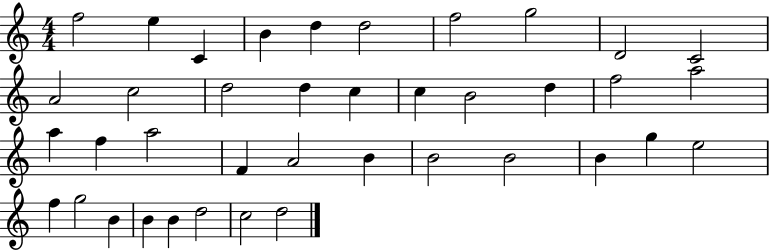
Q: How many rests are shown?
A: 0